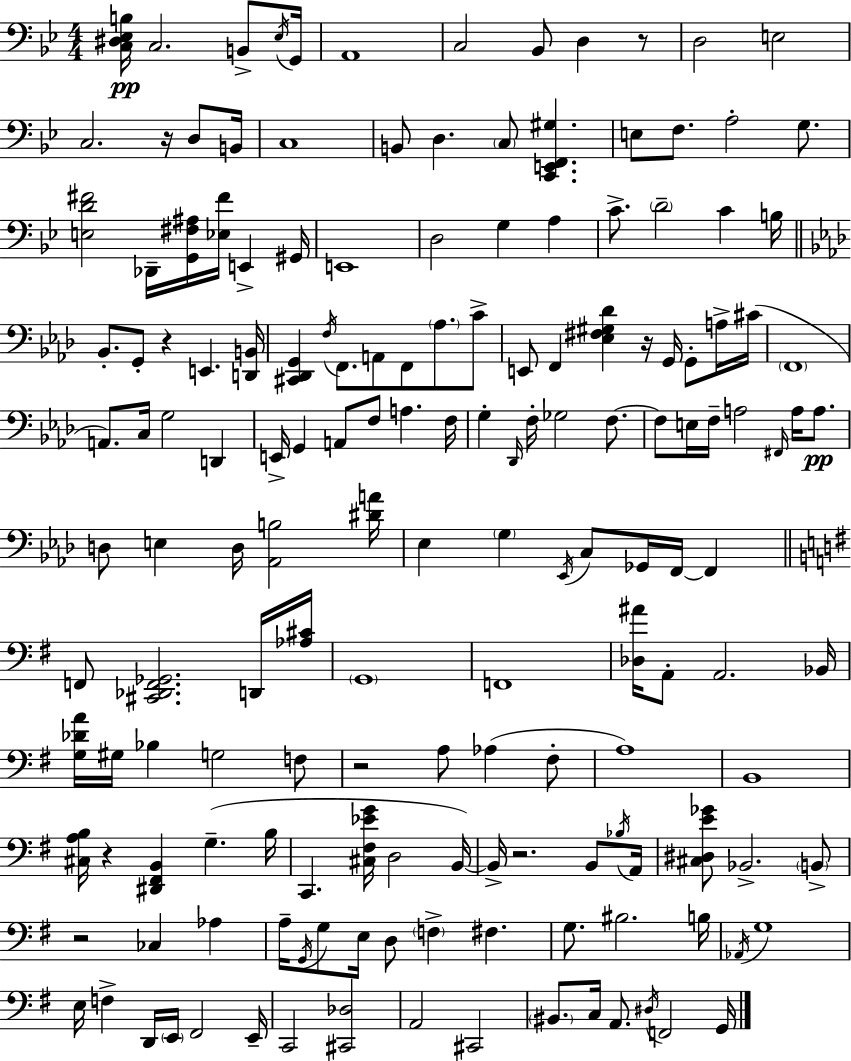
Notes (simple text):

[C3,D#3,Eb3,B3]/s C3/h. B2/e {Eb3/s} G2/s A2/w C3/h Bb2/e D3/q R/e D3/h E3/h C3/h. R/s D3/e B2/s C3/w B2/e D3/q. C3/e [C2,E2,F2,G#3]/q. E3/e F3/e. A3/h G3/e. [E3,D4,F#4]/h Db2/s [G2,F#3,A#3]/s [Eb3,F#4]/s E2/q G#2/s E2/w D3/h G3/q A3/q C4/e. D4/h C4/q B3/s Bb2/e. G2/e R/q E2/q. [D2,B2]/s [C#2,Db2,G2]/q {F3/s} F2/e. A2/e F2/e Ab3/e. C4/e E2/e F2/q [Eb3,F#3,G#3,Db4]/q R/s G2/s G2/e A3/s C#4/s F2/w A2/e. C3/s G3/h D2/q E2/s G2/q A2/e F3/e A3/q. F3/s G3/q {Db2/s} F3/s Gb3/h F3/e. F3/e E3/s F3/s A3/h {F#2/s} A3/s A3/e. D3/e E3/q D3/s [Ab2,B3]/h [D#4,A4]/s Eb3/q G3/q {Eb2/s} C3/e Gb2/s F2/s F2/q F2/e [C#2,Db2,F2,Gb2]/h. D2/s [Ab3,C#4]/s G2/w F2/w [Db3,A#4]/s A2/e A2/h. Bb2/s [G3,Db4,A4]/s G#3/s Bb3/q G3/h F3/e R/h A3/e Ab3/q F#3/e A3/w B2/w [C#3,A3,B3]/s R/q [D#2,F#2,B2]/q G3/q. B3/s C2/q. [C#3,F#3,Eb4,G4]/s D3/h B2/s B2/s R/h. B2/e {Bb3/s} A2/s [C#3,D#3,E4,Gb4]/e Bb2/h. B2/e R/h Cb3/q Ab3/q A3/s {G2/s} G3/e E3/s D3/e F3/q F#3/q. G3/e. B#3/h. B3/s {Ab2/s} G3/w E3/s F3/q D2/s E2/s F#2/h E2/s C2/h [C#2,Db3]/h A2/h C#2/h B#2/e. C3/s A2/e. {D#3/s} F2/h G2/s